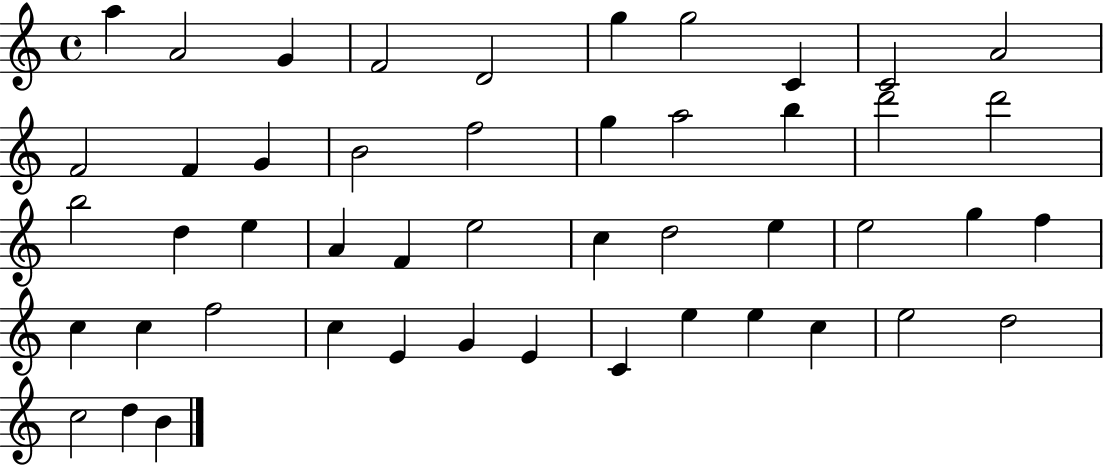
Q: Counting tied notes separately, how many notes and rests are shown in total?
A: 48